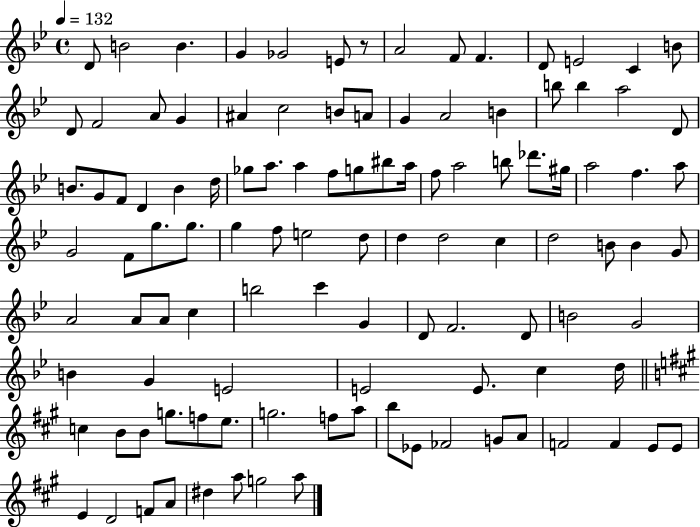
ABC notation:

X:1
T:
M:C
L:1/8
Q:1/4=132
K:Bb
D =B4 =B3 | G2 _G4 =E z | A4 F F3 | D =E4 C2 =B |
D F4 A G2 | ^A2 c4 =B =A | G2 A4 =B2 | =b =b2 a4 D |
=B3/2 G F D2 =B2 d/2 | _g a3/2 a2 f =g ^b a/2 | f a4 =b _d'3/2 ^g/2 | a4 f3 a |
G4 F g3/2 g3/2 | g2 f =e4 d | d2 d4 c2 | d4 =B =B2 G |
A4 A A c2 | =b4 c'2 G2 | D F6 D | =B4 G4 |
=B2 G2 =E4 | =E4 =E3/2 c2 d/2 ||
K:A
=c2 B B =g3/2 =f e3/2 | =g6 =f a | b _E _F4 =G A | =F4 =F2 E E |
E2 D4 =F A | ^d2 a =g4 a |]